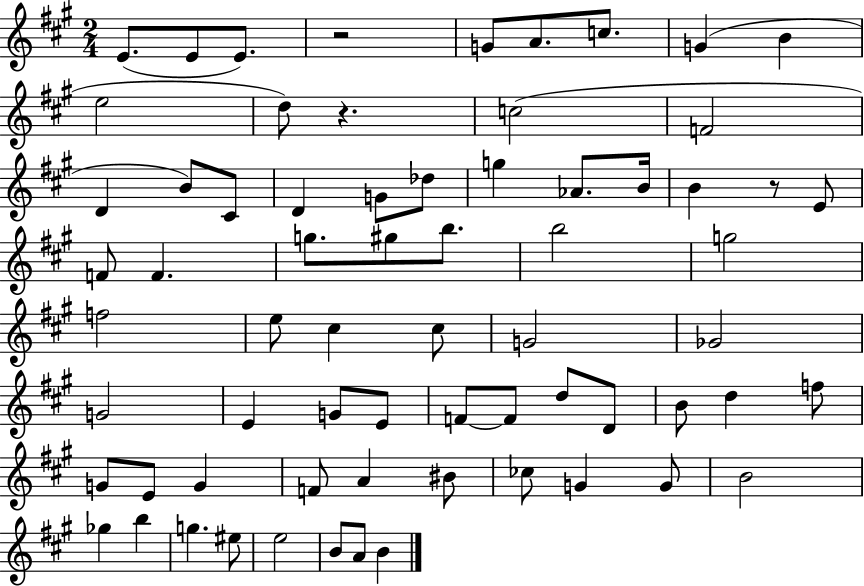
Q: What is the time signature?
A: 2/4